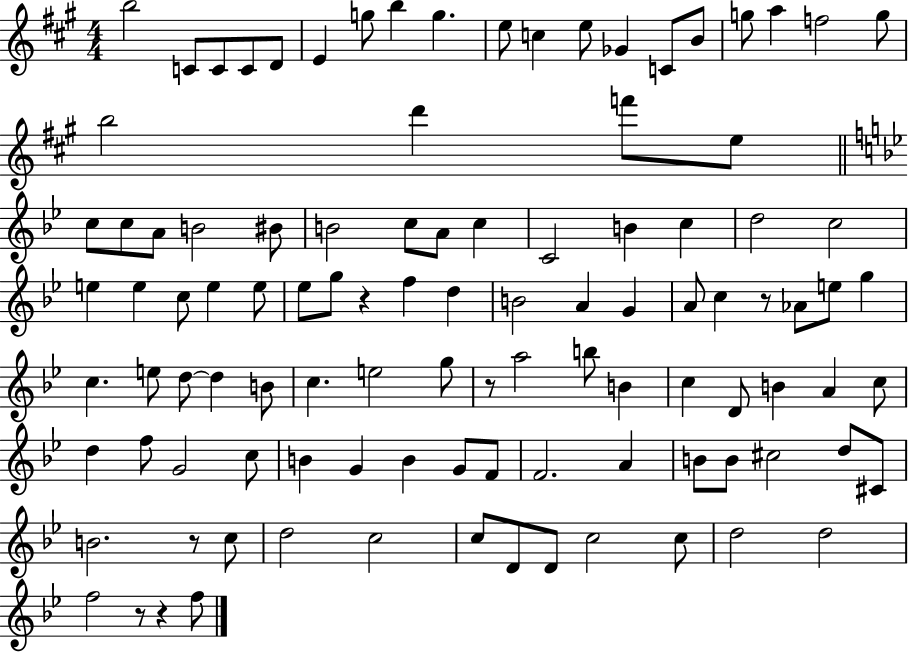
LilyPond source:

{
  \clef treble
  \numericTimeSignature
  \time 4/4
  \key a \major
  b''2 c'8 c'8 c'8 d'8 | e'4 g''8 b''4 g''4. | e''8 c''4 e''8 ges'4 c'8 b'8 | g''8 a''4 f''2 g''8 | \break b''2 d'''4 f'''8 e''8 | \bar "||" \break \key g \minor c''8 c''8 a'8 b'2 bis'8 | b'2 c''8 a'8 c''4 | c'2 b'4 c''4 | d''2 c''2 | \break e''4 e''4 c''8 e''4 e''8 | ees''8 g''8 r4 f''4 d''4 | b'2 a'4 g'4 | a'8 c''4 r8 aes'8 e''8 g''4 | \break c''4. e''8 d''8~ d''4 b'8 | c''4. e''2 g''8 | r8 a''2 b''8 b'4 | c''4 d'8 b'4 a'4 c''8 | \break d''4 f''8 g'2 c''8 | b'4 g'4 b'4 g'8 f'8 | f'2. a'4 | b'8 b'8 cis''2 d''8 cis'8 | \break b'2. r8 c''8 | d''2 c''2 | c''8 d'8 d'8 c''2 c''8 | d''2 d''2 | \break f''2 r8 r4 f''8 | \bar "|."
}